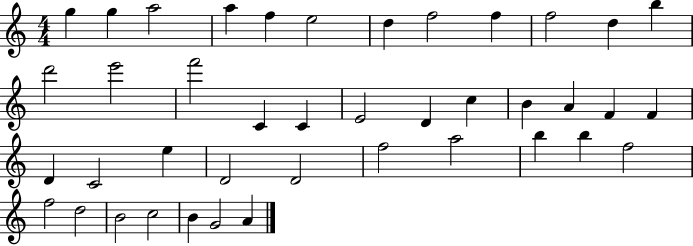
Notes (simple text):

G5/q G5/q A5/h A5/q F5/q E5/h D5/q F5/h F5/q F5/h D5/q B5/q D6/h E6/h F6/h C4/q C4/q E4/h D4/q C5/q B4/q A4/q F4/q F4/q D4/q C4/h E5/q D4/h D4/h F5/h A5/h B5/q B5/q F5/h F5/h D5/h B4/h C5/h B4/q G4/h A4/q